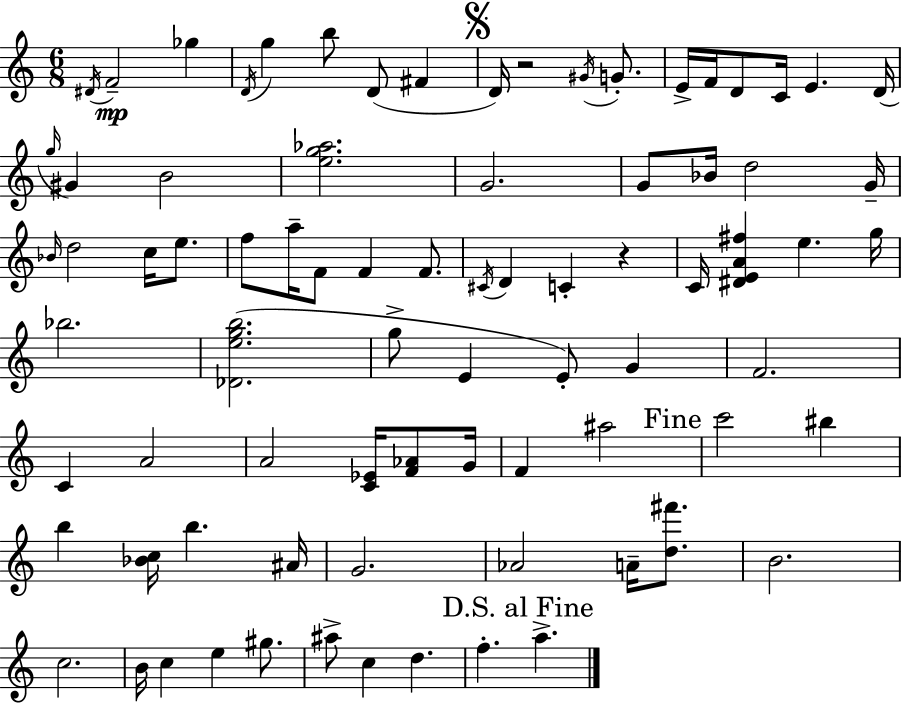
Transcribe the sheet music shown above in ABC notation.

X:1
T:
M:6/8
L:1/8
K:C
{/^D/2} !mp!!tenuto!F4 _g2 | {/D/2} g2 b (D ^F2 !segno!| D/2) z4 {/^G/2} .=G3/2 | !accent!E/2 F/2 D C/2 E3 (D/2 |
{g/2} ^G2) B4 | [eg_a]6 | G6 | G _B/2 d4 !tenuto!G/2 |
{_B/2} d4 c/2 e3/2 | f !tenuto!a/2 F F2 F3/2 | {/^C/2} D2 .=C2 z2 | C/2 [^DEA^f]2 e3 g/2 |
_b6 | ([_Degb]6 | !accent!g E2 .E) G2 | F6 |
C2 A4 | A4 [C_E]/2 [F_A] G/2 | F2 ^a4 "^Fine"| c'4 ^b2 |
b2 [_Bc]/2 =b3 ^A/2 | G6 | _A4 !tenuto!=A/2 [d^f']3/2 | B6 |
c6 | B/2 c2 e2 ^g3/2 | !accent!^a c2 d3 | .f3 !accent!a3 "^D.S. al Fine"|]